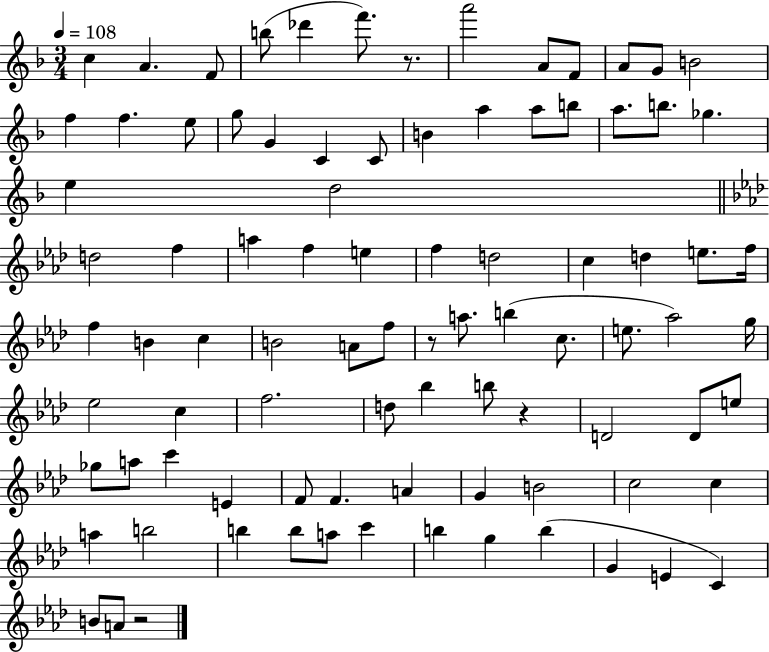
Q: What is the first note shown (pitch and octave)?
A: C5